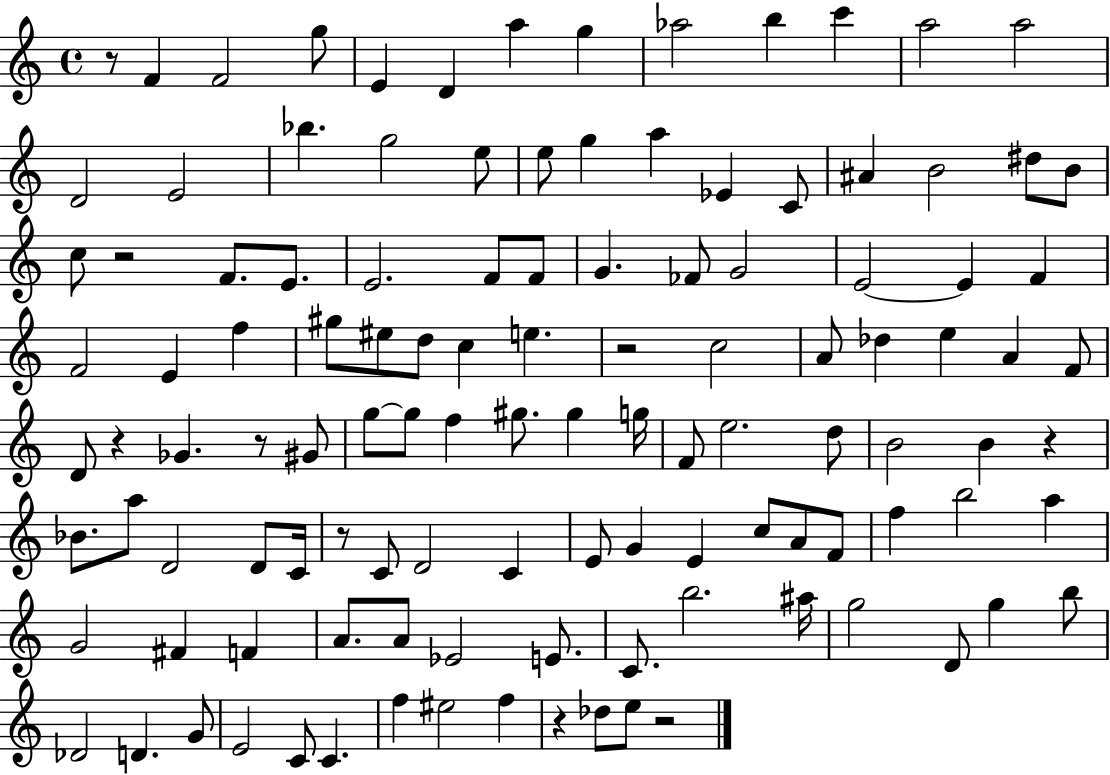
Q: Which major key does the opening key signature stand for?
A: C major